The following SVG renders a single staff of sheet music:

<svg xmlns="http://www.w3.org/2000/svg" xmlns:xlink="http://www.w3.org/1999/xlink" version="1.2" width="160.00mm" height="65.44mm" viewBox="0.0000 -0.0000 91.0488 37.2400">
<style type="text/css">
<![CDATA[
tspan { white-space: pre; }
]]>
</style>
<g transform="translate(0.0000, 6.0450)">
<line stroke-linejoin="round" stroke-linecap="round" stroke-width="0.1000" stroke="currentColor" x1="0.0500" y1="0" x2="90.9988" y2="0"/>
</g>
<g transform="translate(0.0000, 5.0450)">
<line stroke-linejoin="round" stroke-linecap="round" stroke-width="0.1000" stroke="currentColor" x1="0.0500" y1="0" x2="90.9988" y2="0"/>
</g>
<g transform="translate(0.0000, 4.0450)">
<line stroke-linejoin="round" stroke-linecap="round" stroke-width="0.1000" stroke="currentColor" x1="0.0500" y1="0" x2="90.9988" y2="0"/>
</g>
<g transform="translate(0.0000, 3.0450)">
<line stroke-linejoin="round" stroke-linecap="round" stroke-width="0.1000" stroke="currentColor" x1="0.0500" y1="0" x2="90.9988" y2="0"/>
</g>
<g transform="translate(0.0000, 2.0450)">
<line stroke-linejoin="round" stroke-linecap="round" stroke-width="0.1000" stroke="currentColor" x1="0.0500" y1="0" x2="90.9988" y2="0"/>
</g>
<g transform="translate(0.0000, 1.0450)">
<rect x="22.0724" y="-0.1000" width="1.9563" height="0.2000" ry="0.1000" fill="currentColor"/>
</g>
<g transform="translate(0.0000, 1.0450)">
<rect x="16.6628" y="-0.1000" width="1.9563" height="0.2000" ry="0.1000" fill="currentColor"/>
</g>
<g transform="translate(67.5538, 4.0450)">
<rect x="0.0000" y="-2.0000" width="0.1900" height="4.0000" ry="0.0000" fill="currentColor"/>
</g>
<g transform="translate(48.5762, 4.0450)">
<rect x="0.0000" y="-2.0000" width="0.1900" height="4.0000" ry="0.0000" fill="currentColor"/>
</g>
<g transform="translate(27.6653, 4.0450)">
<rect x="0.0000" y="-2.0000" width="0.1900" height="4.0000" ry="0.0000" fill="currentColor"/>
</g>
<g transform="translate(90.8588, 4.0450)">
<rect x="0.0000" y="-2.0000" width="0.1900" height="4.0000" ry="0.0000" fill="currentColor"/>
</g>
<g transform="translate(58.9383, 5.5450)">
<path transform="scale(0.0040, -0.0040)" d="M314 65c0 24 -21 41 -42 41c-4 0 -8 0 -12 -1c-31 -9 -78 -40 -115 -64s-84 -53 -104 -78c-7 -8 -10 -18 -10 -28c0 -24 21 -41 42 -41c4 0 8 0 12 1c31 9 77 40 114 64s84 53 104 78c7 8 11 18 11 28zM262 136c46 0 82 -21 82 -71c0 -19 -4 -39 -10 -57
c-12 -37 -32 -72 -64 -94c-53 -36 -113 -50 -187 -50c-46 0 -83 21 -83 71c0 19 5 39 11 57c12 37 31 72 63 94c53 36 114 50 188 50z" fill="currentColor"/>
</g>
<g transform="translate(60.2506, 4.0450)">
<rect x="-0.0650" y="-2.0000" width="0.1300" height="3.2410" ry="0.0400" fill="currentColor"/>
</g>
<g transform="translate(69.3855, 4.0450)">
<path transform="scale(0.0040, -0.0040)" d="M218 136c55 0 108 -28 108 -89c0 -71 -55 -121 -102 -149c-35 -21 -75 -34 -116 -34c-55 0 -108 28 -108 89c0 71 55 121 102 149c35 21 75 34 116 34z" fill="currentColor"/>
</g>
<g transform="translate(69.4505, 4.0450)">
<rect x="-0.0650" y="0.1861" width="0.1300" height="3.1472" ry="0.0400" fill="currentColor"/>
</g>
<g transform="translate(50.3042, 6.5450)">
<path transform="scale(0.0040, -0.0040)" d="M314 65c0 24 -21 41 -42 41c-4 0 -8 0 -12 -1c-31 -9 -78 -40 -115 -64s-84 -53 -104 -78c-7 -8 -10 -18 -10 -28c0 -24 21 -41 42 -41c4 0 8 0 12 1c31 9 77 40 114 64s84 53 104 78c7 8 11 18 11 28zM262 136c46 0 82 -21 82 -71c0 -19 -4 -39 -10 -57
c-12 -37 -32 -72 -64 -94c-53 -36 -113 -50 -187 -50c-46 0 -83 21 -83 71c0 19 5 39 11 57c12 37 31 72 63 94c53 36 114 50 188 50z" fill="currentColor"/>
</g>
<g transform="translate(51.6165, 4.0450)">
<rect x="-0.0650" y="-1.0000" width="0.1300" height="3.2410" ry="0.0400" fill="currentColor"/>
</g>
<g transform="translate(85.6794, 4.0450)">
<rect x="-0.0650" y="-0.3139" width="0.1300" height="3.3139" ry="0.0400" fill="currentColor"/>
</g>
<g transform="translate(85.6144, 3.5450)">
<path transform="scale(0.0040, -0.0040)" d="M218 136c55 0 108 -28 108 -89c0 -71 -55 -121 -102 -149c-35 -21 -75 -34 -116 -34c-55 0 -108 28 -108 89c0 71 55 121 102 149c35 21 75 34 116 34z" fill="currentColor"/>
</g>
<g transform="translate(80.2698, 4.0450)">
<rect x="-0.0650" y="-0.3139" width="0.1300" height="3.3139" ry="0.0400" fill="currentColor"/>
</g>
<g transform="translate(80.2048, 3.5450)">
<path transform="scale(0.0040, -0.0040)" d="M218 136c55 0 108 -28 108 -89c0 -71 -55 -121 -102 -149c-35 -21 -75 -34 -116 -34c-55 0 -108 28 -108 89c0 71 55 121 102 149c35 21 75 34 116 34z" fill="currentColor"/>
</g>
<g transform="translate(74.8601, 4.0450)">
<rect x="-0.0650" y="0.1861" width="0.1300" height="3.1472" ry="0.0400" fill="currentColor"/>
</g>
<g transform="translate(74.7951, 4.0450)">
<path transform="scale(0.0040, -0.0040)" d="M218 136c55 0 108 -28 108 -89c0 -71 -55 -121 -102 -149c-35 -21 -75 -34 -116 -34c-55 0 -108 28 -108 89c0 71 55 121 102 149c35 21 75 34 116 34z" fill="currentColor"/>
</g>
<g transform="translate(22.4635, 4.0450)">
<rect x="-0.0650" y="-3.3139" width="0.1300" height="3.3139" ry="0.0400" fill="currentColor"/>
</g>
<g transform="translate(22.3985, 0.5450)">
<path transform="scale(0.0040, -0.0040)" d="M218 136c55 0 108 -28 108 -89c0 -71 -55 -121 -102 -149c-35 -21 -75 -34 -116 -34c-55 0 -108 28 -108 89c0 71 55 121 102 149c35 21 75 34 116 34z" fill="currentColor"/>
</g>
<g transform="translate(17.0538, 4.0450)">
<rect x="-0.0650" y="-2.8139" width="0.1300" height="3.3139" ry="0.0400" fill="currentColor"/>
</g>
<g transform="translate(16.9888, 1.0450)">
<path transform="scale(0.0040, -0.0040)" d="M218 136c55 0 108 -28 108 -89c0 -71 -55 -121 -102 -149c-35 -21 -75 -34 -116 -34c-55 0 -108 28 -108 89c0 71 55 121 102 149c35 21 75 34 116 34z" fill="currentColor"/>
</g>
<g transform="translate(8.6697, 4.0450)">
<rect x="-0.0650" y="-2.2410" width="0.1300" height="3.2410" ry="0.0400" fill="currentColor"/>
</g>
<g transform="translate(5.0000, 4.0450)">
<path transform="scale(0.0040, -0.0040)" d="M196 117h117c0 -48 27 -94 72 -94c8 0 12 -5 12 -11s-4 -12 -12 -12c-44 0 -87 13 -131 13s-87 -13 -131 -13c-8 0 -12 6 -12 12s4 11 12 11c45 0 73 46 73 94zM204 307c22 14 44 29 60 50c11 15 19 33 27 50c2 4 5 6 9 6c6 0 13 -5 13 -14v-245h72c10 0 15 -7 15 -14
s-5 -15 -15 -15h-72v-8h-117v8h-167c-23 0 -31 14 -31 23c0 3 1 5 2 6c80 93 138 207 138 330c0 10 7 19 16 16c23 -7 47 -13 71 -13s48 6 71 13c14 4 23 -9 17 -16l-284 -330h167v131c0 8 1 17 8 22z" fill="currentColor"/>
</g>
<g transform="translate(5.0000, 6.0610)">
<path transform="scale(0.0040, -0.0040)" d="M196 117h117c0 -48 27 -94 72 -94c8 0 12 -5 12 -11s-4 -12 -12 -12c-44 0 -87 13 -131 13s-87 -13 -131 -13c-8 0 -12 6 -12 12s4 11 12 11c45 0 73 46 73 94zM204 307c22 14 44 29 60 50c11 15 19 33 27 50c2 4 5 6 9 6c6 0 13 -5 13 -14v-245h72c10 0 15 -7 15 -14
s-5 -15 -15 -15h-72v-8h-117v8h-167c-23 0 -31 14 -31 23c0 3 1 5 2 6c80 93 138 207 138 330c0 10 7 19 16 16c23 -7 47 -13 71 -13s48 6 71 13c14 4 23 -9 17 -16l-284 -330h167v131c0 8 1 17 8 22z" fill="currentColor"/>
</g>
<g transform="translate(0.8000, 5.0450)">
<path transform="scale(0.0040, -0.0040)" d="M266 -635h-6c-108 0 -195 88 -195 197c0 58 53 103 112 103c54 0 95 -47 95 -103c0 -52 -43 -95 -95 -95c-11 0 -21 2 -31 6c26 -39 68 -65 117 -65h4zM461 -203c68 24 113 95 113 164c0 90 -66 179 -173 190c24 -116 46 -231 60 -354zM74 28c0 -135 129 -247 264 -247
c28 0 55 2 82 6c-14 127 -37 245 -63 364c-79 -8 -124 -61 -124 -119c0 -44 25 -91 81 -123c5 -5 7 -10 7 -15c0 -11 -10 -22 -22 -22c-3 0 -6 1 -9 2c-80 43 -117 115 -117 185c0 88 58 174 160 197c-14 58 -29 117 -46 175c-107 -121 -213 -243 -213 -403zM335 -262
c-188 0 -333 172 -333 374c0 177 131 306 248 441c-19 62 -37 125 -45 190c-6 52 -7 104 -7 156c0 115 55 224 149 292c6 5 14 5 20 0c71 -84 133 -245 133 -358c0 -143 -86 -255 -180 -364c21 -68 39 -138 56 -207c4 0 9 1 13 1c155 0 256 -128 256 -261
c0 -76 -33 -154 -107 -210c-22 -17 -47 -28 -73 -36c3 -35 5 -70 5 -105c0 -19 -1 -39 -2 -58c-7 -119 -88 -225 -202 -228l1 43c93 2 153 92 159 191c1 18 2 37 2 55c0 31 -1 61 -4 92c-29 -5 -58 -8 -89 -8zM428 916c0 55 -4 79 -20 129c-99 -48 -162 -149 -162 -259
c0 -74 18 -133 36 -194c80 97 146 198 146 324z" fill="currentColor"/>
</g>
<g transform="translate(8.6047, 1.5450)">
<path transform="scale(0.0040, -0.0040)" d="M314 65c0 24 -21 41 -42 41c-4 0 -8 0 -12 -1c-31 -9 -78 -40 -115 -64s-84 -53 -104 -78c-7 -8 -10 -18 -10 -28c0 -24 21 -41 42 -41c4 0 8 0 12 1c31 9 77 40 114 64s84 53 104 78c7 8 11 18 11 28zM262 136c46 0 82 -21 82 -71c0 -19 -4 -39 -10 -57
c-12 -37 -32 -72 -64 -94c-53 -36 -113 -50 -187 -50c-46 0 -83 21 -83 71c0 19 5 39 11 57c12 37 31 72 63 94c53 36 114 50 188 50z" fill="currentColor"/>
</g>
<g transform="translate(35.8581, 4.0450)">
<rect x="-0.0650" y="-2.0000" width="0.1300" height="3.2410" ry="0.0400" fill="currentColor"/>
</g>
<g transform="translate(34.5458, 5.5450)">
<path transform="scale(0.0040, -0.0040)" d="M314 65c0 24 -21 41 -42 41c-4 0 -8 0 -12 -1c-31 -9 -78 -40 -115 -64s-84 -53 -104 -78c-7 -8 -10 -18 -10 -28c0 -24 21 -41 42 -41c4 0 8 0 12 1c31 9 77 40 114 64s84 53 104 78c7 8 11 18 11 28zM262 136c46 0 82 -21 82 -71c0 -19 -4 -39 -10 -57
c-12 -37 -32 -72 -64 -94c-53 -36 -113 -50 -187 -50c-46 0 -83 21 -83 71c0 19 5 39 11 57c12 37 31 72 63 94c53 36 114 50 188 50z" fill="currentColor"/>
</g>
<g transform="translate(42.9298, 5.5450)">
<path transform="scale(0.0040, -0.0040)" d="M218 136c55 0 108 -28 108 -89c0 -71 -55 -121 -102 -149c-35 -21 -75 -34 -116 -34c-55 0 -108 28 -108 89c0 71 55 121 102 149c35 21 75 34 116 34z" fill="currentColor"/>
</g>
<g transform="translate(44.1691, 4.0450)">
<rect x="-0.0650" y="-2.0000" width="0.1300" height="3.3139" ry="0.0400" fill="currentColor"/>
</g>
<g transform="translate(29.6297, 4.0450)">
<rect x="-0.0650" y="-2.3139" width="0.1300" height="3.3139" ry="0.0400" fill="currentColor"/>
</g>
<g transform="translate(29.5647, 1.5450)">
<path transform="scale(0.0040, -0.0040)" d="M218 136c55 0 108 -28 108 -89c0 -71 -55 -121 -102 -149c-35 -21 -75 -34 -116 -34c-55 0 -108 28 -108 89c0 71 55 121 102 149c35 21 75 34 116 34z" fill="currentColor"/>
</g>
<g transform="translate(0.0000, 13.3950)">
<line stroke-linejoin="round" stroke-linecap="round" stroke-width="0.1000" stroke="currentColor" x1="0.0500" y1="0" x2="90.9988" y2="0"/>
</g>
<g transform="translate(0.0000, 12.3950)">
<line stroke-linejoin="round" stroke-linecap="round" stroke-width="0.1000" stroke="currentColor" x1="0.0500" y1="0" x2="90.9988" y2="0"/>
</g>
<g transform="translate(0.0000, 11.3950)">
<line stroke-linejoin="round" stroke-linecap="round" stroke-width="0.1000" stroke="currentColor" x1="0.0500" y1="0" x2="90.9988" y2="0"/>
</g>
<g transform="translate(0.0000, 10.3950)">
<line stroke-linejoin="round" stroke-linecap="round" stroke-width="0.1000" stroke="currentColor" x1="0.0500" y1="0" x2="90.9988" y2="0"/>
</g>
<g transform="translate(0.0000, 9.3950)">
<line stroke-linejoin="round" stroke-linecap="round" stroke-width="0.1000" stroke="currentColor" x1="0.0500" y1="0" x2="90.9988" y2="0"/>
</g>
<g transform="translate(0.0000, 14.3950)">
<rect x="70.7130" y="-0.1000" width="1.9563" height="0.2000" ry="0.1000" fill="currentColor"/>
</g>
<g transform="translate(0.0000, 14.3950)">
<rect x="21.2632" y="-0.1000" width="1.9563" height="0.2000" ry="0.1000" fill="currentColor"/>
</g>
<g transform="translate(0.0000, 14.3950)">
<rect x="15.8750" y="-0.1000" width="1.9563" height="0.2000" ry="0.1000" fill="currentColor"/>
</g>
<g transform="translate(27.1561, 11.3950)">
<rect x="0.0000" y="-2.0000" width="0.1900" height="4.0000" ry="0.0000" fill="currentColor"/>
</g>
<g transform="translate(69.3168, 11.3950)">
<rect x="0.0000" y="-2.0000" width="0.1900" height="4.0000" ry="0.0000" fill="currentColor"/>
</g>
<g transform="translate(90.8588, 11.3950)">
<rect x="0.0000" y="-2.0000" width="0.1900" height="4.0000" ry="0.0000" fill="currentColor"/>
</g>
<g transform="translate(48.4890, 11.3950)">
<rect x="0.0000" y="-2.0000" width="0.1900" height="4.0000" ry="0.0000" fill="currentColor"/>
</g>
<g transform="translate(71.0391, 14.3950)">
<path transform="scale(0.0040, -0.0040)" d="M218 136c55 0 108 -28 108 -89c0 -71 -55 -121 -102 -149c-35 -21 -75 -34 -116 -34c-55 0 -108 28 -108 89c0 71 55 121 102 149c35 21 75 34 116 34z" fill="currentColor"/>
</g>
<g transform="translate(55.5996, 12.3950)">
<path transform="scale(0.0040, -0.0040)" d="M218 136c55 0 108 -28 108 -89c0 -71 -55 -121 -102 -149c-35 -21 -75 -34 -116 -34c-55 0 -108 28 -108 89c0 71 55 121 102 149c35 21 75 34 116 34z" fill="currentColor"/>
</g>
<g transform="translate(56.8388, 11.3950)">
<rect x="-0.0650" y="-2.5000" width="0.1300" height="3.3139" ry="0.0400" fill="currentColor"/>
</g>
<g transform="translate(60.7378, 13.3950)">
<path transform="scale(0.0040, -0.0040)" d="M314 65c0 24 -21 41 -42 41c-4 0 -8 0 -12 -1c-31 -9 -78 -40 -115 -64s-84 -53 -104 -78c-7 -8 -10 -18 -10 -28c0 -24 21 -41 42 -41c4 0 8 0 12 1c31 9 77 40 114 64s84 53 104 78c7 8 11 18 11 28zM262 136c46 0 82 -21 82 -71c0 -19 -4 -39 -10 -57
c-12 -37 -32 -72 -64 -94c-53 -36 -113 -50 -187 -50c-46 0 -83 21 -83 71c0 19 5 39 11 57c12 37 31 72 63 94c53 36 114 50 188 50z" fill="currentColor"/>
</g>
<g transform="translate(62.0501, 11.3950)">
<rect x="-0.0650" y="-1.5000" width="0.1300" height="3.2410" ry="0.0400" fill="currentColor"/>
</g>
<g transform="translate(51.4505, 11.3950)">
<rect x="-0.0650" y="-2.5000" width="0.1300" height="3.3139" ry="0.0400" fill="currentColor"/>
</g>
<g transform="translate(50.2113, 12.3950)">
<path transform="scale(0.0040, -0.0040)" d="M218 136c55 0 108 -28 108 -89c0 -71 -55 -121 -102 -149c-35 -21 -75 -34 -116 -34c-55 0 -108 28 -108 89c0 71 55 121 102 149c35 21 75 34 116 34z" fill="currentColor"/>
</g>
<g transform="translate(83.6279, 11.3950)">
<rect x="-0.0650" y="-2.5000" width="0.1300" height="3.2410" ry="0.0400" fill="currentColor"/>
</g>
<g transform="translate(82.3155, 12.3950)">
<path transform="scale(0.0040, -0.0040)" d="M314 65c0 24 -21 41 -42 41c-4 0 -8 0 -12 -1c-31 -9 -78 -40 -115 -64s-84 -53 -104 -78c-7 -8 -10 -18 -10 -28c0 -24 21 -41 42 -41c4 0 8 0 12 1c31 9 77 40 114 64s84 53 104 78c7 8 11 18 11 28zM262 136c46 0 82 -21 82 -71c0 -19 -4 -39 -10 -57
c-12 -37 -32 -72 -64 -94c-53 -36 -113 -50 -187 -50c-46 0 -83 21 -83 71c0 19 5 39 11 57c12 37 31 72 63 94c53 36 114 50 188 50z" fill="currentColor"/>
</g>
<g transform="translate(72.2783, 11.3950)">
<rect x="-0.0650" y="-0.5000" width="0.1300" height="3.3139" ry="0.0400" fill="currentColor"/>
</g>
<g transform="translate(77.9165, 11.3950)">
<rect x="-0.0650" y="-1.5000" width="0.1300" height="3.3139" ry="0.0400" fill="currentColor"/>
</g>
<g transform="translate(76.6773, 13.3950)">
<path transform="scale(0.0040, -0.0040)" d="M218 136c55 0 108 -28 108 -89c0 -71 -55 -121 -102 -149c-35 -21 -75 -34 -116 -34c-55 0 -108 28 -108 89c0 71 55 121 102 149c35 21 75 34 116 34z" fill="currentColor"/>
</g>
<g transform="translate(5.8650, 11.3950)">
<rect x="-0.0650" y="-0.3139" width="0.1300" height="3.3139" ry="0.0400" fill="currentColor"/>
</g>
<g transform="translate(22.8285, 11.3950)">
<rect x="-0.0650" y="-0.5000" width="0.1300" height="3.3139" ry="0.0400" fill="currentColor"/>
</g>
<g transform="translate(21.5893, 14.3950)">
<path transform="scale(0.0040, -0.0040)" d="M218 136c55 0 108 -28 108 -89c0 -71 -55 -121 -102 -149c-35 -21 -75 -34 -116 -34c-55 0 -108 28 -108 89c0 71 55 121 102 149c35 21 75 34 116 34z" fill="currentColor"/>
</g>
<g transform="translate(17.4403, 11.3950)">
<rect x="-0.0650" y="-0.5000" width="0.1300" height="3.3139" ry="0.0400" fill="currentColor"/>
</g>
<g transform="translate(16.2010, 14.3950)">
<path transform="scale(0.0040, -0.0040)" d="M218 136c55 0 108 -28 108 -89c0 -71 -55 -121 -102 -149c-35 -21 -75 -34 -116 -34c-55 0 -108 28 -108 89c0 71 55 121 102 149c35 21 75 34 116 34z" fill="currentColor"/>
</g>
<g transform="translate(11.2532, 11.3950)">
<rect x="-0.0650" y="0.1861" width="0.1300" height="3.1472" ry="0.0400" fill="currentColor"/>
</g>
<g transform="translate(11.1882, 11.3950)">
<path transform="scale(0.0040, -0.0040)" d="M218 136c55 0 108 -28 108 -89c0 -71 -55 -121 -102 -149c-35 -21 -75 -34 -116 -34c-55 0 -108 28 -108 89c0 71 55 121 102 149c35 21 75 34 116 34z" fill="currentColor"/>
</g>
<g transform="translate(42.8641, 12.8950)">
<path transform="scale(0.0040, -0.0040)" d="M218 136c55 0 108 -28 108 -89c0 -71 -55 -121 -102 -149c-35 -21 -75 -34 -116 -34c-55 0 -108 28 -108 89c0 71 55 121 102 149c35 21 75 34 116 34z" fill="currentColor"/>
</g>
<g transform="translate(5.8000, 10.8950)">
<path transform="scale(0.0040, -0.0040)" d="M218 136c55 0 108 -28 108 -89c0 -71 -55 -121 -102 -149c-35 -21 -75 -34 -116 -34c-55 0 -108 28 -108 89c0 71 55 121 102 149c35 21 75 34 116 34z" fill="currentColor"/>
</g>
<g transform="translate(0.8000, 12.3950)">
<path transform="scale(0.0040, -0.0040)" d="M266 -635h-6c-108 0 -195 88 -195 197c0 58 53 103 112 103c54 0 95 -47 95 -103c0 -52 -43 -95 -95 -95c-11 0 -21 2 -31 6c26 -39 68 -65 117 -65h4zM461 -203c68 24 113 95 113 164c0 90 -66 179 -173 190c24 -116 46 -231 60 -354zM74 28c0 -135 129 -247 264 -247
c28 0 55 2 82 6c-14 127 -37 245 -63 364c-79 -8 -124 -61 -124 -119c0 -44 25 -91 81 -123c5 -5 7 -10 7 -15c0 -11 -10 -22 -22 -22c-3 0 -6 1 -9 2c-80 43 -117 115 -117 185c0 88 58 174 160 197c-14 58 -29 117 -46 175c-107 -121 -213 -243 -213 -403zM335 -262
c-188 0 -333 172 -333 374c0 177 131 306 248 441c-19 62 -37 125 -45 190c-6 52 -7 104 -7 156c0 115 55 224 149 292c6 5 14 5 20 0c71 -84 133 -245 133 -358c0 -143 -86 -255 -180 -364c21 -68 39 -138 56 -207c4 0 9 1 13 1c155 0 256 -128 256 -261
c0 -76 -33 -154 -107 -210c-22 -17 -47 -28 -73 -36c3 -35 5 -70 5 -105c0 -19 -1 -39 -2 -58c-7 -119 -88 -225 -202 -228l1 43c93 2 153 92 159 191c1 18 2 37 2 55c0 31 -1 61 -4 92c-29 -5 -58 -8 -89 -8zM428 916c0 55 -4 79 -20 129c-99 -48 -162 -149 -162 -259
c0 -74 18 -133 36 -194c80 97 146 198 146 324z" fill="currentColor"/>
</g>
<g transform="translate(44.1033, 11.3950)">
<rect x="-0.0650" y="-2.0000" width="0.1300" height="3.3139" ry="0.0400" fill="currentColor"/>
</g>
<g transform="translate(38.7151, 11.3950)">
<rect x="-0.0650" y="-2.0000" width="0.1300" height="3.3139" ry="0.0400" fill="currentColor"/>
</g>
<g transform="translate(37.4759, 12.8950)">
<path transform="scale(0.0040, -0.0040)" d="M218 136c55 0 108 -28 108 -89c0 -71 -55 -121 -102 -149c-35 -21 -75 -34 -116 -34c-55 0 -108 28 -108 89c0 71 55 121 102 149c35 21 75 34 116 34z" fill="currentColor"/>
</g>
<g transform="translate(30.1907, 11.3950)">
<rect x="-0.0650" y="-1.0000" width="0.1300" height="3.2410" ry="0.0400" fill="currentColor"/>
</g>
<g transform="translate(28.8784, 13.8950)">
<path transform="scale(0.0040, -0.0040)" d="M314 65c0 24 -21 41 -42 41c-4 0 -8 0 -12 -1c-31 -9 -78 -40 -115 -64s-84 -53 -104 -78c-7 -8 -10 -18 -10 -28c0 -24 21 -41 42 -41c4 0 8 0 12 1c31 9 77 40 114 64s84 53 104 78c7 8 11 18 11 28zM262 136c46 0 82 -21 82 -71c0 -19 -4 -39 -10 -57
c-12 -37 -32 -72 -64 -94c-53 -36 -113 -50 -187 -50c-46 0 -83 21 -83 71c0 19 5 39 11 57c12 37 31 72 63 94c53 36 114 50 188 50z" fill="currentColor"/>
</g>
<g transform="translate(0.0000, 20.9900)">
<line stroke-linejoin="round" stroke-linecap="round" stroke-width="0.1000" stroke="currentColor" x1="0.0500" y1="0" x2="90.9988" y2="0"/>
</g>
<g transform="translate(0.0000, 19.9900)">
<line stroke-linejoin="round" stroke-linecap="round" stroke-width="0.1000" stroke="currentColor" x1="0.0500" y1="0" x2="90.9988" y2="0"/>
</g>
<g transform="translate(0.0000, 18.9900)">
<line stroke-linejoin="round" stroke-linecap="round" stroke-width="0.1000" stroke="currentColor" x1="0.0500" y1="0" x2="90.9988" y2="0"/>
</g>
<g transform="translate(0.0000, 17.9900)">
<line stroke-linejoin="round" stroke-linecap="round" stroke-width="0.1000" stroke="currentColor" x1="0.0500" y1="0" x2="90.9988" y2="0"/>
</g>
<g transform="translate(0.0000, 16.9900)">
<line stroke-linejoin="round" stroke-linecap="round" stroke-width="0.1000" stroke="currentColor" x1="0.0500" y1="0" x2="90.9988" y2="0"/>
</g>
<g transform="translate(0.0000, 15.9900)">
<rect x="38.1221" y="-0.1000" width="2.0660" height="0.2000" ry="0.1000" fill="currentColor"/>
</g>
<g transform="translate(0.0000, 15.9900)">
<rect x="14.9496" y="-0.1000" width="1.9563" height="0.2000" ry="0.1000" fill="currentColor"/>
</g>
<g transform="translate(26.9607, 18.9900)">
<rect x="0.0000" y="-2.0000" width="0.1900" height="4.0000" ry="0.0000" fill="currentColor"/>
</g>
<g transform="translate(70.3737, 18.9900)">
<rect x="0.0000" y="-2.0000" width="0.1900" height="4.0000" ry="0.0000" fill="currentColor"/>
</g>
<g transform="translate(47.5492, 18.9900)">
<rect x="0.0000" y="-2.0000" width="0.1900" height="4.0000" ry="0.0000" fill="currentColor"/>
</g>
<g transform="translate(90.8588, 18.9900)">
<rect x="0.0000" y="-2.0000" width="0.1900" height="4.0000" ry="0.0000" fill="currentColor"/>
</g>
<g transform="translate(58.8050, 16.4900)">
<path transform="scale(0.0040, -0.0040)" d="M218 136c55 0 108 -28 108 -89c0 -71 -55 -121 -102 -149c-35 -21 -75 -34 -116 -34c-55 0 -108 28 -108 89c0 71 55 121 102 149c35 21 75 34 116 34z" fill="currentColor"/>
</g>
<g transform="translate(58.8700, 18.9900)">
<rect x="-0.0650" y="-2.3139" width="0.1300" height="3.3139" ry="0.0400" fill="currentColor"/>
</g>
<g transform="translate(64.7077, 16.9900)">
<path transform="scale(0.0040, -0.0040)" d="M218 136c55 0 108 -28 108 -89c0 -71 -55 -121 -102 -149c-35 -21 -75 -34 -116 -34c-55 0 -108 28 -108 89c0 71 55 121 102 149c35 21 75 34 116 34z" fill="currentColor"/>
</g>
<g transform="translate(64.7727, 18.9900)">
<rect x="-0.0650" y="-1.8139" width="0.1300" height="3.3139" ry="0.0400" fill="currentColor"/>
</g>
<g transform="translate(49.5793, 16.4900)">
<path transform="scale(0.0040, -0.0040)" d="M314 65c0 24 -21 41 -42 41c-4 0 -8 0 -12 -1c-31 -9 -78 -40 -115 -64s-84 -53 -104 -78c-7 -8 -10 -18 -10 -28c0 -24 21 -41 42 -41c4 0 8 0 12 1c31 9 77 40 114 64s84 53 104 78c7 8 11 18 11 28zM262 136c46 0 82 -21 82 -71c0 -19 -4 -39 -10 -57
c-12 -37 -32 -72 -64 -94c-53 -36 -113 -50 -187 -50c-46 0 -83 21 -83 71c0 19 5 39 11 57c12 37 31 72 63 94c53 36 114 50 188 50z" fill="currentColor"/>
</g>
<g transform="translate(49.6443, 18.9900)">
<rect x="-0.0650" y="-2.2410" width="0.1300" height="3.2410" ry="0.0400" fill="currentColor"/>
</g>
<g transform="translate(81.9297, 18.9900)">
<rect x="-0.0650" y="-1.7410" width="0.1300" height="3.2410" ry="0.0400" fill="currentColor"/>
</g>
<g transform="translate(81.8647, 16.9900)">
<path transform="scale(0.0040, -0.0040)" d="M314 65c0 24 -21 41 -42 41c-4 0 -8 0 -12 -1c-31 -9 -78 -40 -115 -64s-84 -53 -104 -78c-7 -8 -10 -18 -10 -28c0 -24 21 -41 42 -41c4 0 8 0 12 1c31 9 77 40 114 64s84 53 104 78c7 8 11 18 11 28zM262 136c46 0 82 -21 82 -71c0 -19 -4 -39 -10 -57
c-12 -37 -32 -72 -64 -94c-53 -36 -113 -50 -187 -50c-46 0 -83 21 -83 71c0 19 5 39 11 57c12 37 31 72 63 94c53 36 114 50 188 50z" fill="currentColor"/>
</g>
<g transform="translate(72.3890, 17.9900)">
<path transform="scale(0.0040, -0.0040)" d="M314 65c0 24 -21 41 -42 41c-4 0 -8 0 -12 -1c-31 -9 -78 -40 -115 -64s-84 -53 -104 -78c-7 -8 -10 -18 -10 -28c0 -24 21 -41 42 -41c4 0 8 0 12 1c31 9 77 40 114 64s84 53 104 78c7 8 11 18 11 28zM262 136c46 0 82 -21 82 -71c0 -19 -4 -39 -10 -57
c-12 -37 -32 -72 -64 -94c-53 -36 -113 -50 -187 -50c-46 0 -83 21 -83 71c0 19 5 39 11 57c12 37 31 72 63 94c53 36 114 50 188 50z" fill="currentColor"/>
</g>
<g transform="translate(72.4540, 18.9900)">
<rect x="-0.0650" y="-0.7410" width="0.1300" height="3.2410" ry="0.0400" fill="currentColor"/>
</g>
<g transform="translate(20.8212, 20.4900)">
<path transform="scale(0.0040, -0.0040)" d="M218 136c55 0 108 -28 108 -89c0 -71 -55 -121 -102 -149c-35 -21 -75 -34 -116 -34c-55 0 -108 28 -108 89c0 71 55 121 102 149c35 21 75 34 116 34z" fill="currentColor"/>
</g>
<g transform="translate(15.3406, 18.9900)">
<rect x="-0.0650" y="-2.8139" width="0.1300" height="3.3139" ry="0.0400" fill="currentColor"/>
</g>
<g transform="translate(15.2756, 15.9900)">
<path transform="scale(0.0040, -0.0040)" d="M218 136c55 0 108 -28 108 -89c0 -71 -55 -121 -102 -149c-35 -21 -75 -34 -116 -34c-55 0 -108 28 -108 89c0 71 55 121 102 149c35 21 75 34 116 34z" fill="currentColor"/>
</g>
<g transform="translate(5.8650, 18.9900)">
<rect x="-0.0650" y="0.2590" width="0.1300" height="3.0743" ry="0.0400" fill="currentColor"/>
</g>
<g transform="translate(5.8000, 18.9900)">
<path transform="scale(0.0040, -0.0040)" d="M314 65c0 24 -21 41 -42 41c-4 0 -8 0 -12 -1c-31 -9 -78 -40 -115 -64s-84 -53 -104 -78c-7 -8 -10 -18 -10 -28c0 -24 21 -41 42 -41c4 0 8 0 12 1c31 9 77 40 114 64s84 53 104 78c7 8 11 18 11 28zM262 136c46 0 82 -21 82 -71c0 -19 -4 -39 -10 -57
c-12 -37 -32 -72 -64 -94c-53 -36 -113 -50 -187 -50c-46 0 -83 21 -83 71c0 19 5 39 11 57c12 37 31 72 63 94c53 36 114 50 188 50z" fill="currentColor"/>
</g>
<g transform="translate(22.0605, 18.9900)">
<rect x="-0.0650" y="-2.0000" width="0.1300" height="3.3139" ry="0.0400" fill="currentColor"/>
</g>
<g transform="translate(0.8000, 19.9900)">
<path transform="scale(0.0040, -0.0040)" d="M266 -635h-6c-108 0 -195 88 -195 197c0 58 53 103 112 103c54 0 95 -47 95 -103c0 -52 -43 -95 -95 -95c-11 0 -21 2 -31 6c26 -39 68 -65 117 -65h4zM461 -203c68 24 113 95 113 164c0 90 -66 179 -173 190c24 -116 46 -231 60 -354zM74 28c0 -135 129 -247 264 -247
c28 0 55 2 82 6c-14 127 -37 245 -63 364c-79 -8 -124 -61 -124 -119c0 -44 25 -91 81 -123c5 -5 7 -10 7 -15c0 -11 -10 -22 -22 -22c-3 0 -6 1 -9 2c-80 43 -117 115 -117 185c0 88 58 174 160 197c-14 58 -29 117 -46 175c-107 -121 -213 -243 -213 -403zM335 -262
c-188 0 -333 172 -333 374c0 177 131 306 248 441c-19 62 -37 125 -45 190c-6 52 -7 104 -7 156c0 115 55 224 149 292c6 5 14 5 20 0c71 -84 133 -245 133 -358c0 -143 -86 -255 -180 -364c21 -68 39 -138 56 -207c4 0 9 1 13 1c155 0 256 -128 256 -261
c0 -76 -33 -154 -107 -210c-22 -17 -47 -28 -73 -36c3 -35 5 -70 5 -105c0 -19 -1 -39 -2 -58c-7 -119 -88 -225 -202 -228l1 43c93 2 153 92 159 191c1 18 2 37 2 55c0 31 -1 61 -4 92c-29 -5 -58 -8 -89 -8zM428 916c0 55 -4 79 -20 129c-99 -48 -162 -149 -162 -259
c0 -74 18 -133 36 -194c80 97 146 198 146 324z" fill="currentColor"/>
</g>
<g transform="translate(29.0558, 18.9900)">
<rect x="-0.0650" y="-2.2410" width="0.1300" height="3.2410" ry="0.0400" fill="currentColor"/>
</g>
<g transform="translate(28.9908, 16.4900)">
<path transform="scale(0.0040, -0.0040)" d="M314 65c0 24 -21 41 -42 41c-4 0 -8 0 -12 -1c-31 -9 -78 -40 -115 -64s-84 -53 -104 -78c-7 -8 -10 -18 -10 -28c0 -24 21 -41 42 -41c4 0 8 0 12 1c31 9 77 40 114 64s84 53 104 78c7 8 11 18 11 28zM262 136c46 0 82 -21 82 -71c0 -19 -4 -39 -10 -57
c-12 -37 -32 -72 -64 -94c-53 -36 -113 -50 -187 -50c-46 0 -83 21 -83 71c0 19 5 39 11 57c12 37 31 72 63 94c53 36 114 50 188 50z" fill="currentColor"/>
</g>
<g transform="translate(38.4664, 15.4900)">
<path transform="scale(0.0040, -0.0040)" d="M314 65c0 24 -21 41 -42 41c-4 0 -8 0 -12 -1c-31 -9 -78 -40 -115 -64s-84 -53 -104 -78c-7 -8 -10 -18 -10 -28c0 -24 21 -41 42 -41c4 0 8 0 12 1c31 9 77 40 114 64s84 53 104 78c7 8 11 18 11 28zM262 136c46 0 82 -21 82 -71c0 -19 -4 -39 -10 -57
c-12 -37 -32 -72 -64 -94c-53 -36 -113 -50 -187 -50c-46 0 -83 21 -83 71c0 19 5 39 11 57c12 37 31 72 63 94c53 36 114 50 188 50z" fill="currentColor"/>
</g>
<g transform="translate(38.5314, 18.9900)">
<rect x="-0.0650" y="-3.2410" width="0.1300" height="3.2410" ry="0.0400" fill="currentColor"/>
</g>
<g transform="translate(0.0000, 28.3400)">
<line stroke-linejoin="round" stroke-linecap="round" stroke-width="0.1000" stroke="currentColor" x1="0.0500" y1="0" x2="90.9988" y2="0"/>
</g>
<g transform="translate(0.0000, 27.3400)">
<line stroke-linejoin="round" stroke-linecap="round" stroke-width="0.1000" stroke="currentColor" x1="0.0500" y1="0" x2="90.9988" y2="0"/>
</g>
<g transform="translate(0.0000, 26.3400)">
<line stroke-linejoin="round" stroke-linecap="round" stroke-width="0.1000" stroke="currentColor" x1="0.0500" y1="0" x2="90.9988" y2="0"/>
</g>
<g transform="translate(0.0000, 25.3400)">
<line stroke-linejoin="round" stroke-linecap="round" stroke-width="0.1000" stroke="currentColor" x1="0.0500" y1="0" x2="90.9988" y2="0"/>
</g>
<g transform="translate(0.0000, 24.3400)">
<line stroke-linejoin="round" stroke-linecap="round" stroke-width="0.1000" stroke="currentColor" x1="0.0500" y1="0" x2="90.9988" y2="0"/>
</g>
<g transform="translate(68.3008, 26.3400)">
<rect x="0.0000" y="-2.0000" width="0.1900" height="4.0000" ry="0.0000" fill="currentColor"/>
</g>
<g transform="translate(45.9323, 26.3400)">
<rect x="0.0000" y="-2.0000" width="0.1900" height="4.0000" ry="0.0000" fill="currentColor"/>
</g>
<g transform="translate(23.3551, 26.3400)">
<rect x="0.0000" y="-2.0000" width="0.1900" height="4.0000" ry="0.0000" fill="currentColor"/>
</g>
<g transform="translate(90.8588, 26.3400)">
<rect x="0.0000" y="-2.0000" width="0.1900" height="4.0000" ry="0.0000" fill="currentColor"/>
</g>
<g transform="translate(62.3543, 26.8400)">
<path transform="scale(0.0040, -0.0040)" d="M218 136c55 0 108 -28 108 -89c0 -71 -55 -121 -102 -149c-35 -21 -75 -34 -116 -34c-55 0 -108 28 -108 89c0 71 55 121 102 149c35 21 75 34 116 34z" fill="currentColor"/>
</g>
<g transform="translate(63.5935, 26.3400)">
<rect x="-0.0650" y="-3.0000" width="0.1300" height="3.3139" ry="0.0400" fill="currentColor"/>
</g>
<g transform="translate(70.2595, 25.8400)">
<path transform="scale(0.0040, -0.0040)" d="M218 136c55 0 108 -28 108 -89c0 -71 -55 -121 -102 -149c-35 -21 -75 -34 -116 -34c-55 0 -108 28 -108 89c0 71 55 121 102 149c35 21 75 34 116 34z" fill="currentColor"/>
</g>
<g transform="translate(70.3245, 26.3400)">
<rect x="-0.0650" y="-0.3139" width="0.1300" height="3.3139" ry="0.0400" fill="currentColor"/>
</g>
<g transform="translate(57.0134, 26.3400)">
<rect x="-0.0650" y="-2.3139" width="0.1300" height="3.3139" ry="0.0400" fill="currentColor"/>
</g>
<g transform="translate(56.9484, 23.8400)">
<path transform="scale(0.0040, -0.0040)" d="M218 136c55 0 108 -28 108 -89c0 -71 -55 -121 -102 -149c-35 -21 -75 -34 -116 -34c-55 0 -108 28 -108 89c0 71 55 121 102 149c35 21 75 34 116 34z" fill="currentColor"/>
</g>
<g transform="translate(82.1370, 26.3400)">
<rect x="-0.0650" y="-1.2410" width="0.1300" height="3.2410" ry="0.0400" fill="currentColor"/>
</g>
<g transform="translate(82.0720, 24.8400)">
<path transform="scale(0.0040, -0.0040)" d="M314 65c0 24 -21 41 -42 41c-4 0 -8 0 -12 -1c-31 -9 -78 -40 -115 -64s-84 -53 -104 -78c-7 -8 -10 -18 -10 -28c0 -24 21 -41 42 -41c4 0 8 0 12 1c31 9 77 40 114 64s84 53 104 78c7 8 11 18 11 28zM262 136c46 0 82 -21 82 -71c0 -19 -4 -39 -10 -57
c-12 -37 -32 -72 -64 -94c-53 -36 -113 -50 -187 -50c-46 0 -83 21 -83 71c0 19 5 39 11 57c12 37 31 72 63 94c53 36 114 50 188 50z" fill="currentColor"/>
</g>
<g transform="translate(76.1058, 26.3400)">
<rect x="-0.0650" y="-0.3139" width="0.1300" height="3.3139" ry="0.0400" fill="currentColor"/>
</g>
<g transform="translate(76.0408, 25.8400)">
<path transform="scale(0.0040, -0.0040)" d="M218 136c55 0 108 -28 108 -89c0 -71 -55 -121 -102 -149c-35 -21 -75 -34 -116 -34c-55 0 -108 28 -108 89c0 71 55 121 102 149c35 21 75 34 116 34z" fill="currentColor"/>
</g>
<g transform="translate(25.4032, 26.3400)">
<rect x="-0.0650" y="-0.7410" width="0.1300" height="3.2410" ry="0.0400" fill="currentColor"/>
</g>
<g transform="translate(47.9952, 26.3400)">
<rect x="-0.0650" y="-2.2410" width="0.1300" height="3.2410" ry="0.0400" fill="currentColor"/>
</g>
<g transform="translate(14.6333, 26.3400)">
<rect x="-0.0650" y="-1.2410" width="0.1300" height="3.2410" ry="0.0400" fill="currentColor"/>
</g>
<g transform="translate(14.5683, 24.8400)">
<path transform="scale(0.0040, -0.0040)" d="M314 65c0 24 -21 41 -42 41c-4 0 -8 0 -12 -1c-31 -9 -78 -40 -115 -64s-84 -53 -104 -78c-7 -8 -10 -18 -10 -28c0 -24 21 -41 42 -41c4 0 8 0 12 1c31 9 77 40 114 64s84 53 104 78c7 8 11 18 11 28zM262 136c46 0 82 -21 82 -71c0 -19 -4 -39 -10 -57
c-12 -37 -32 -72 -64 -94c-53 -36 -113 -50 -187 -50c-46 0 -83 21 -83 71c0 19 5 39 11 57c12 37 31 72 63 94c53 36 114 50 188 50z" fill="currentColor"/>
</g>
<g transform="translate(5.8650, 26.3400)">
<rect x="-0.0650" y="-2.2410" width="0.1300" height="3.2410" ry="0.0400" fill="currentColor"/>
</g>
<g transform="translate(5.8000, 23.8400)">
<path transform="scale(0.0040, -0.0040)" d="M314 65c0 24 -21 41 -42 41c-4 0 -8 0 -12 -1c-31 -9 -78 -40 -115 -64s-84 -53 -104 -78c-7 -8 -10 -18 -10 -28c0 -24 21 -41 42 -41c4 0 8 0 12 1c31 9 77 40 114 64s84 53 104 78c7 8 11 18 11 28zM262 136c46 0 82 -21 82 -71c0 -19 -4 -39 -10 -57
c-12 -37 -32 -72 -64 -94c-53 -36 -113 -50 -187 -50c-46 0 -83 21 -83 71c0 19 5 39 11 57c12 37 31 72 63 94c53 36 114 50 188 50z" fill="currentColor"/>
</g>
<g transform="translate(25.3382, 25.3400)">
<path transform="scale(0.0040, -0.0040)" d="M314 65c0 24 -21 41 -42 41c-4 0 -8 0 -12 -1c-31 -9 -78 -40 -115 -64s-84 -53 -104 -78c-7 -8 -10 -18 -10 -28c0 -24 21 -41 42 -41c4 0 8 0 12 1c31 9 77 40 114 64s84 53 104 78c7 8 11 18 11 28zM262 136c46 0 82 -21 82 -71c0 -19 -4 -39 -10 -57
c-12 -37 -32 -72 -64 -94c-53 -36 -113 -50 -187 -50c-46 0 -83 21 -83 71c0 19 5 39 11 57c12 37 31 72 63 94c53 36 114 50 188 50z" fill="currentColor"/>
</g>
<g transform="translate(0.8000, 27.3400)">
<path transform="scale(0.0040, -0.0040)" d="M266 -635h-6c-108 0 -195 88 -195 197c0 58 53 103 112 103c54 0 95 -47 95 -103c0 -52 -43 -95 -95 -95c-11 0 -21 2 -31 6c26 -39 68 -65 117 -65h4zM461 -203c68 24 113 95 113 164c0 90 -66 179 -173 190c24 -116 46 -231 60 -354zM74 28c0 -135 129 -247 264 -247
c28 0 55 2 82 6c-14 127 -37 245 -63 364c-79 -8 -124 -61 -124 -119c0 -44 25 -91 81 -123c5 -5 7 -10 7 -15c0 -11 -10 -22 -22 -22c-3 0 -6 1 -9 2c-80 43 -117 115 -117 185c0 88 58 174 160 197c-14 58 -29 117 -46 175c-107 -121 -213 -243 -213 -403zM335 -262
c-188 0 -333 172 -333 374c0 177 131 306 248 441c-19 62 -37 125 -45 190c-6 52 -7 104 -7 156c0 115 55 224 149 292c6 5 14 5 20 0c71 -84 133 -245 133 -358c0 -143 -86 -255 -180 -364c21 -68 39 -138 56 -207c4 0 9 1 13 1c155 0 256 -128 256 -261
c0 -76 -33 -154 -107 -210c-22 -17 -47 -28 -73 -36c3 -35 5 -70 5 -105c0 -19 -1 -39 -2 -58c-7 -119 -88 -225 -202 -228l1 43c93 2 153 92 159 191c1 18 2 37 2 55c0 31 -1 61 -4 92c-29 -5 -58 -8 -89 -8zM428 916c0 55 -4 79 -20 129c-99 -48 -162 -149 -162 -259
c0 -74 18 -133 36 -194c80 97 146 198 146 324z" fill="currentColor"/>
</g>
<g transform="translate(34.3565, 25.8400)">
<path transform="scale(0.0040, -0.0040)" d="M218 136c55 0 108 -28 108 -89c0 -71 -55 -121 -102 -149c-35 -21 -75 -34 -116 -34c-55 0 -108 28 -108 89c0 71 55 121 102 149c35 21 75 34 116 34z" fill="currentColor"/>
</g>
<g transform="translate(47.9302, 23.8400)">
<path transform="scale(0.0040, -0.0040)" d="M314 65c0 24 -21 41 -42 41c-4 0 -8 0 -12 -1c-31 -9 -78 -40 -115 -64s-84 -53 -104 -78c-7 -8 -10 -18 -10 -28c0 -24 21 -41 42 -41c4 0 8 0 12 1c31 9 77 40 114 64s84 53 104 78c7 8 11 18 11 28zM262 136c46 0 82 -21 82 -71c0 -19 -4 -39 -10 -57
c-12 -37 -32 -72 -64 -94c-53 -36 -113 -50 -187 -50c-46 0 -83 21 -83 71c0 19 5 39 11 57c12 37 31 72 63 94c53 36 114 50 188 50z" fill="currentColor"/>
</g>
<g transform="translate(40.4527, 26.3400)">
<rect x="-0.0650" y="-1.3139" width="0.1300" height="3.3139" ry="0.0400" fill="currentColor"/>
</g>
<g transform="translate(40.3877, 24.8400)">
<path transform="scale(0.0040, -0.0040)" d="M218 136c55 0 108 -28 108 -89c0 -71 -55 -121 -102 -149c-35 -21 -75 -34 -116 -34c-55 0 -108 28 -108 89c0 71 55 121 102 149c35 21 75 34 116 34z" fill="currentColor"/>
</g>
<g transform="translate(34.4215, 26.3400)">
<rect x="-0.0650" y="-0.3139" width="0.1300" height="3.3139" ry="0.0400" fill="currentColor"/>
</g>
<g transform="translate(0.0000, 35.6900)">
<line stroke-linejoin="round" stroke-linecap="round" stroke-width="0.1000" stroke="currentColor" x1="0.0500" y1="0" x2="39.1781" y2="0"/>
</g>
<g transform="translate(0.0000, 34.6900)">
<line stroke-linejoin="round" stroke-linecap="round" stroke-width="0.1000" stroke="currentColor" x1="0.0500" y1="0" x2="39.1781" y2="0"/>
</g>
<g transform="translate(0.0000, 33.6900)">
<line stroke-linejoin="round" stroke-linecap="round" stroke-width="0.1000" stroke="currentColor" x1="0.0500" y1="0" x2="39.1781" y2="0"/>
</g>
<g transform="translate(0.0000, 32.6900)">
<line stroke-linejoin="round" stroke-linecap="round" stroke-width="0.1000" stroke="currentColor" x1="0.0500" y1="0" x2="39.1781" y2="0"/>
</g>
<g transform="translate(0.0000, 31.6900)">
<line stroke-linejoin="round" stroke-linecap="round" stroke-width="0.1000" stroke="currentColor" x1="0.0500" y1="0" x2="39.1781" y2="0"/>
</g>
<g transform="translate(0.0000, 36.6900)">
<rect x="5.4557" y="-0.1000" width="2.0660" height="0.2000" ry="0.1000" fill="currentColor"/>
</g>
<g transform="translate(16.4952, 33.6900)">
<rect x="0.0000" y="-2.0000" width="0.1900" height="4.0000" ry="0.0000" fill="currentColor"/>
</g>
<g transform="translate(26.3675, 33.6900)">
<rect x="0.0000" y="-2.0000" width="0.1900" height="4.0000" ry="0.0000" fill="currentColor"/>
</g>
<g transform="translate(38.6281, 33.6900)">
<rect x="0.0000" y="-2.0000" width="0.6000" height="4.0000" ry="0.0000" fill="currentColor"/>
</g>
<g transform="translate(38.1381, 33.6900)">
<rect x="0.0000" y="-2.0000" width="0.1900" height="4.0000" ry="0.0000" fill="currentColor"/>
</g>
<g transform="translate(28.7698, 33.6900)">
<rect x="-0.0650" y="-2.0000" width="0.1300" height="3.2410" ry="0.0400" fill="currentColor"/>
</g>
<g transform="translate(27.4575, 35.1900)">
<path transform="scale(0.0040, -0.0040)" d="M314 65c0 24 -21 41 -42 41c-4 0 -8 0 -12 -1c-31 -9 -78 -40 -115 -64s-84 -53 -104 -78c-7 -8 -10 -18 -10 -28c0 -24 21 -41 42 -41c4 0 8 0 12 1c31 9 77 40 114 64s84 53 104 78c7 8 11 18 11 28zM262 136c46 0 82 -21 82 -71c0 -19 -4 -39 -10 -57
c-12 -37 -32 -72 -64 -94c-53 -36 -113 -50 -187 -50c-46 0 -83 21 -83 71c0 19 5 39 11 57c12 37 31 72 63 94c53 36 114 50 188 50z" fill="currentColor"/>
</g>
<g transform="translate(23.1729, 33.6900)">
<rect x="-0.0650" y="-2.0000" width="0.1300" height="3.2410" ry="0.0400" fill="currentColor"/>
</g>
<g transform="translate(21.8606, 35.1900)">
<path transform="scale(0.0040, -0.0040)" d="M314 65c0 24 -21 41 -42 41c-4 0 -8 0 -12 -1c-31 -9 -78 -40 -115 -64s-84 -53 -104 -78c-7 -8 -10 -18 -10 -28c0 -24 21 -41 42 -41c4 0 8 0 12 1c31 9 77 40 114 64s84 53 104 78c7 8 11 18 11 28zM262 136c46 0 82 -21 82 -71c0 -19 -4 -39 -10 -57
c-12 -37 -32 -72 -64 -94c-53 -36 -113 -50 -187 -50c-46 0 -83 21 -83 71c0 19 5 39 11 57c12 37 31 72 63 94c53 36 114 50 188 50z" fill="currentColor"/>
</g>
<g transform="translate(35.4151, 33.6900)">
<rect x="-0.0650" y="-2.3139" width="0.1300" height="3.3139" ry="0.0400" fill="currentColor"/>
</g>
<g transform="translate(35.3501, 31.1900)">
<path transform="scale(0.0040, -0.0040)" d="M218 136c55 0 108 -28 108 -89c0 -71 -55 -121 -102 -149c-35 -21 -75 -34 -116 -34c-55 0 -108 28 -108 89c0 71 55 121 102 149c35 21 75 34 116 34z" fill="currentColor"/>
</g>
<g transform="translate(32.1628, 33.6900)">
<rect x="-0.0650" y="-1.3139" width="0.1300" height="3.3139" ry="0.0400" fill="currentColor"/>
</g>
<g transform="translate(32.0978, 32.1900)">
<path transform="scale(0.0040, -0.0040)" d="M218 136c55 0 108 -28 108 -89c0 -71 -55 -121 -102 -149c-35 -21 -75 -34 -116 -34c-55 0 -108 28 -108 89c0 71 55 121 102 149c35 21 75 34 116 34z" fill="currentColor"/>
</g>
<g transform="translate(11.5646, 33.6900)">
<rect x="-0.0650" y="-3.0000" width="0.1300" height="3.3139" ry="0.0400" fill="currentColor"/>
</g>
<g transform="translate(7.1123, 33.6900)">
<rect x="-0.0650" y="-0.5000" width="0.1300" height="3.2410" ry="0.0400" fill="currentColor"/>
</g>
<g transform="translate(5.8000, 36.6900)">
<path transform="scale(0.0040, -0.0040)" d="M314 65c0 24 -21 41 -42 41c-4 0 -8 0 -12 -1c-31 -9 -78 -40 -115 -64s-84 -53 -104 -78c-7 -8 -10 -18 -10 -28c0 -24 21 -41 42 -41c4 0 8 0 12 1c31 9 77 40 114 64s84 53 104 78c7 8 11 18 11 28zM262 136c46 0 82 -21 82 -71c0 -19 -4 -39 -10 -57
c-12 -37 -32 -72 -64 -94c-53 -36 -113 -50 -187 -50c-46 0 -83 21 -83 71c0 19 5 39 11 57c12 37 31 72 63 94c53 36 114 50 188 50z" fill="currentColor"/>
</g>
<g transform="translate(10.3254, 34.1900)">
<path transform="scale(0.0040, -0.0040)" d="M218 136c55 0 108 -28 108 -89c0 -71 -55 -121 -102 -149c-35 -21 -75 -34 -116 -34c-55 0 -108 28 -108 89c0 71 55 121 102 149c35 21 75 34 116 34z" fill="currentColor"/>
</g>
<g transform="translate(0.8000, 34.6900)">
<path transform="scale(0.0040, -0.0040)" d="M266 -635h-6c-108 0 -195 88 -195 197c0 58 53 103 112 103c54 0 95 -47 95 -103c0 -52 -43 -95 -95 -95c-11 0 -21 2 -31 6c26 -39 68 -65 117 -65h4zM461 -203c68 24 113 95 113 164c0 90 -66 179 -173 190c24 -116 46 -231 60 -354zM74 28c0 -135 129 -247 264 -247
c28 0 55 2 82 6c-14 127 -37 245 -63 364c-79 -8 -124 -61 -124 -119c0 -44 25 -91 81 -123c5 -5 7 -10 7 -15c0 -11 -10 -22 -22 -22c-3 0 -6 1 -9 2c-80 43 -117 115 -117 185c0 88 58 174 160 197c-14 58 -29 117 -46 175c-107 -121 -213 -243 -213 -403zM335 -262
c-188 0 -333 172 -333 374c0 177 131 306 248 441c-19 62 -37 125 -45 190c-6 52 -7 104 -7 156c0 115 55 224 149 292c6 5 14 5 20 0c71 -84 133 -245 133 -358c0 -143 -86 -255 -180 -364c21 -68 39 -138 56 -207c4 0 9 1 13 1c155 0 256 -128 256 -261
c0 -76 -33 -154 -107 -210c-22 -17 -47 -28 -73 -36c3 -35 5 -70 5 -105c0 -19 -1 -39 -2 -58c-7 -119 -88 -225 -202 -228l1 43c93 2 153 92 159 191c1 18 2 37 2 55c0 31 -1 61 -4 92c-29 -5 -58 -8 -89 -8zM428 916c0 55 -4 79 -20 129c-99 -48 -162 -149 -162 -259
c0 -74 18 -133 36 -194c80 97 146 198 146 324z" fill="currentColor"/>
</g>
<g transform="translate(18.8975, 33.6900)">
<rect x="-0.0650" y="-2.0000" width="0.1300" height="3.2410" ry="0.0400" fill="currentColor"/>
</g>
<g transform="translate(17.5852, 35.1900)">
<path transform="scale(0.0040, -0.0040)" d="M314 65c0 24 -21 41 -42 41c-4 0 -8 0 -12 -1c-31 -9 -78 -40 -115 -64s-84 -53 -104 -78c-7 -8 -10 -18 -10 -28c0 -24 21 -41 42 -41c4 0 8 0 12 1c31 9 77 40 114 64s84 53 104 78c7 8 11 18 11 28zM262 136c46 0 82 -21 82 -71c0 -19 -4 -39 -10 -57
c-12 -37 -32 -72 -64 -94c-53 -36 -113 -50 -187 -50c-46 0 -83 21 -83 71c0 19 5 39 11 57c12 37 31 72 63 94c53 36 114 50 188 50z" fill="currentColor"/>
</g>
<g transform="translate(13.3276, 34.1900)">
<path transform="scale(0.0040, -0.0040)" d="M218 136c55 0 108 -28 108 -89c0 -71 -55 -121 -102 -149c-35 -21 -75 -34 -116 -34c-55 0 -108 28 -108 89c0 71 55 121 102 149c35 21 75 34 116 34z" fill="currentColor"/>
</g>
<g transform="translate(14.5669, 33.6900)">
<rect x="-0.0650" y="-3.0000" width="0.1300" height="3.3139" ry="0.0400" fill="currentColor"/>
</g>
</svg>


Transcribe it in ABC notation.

X:1
T:
M:4/4
L:1/8
K:C
g4 a2 b2 | g2 F4 F2 | D4 F4 | B2 B2 c2 c2 |
c2 B2 C2 C2 | D4 F2 F2 | G2 G2 E4 | C2 E2 G4 |
B4 a2 F2 | g4 b4 | g4 g2 f2 | d4 f4 |
g4 e4 | d4 c2 e2 | g4 g2 A2 | c2 c2 e4 |
C4 A2 A2 | F4 F4 | F4 e2 g2 |]